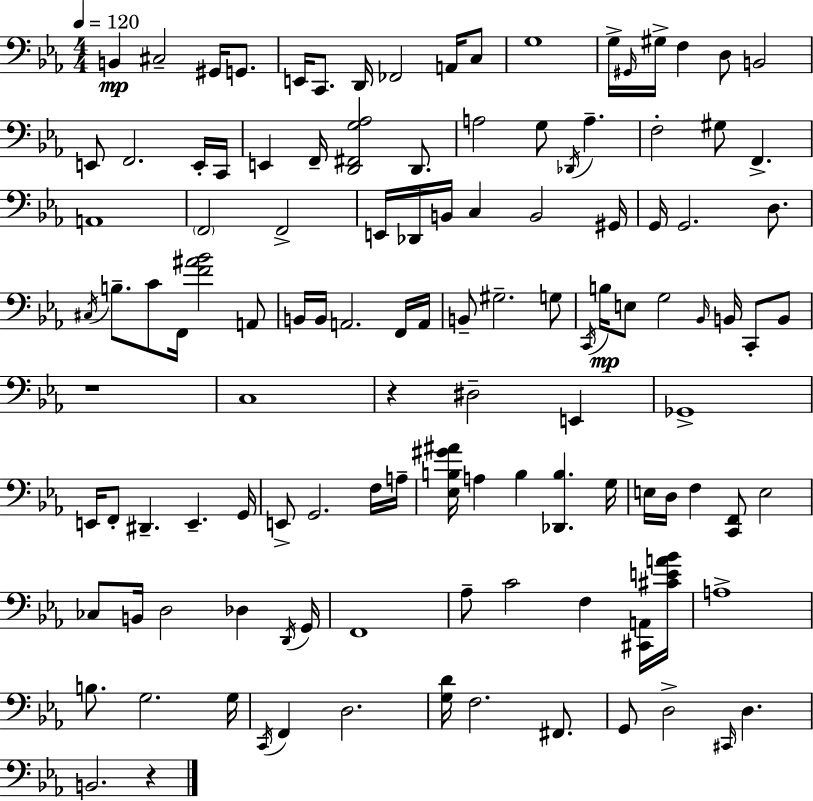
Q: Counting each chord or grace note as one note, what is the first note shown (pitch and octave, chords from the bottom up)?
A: B2